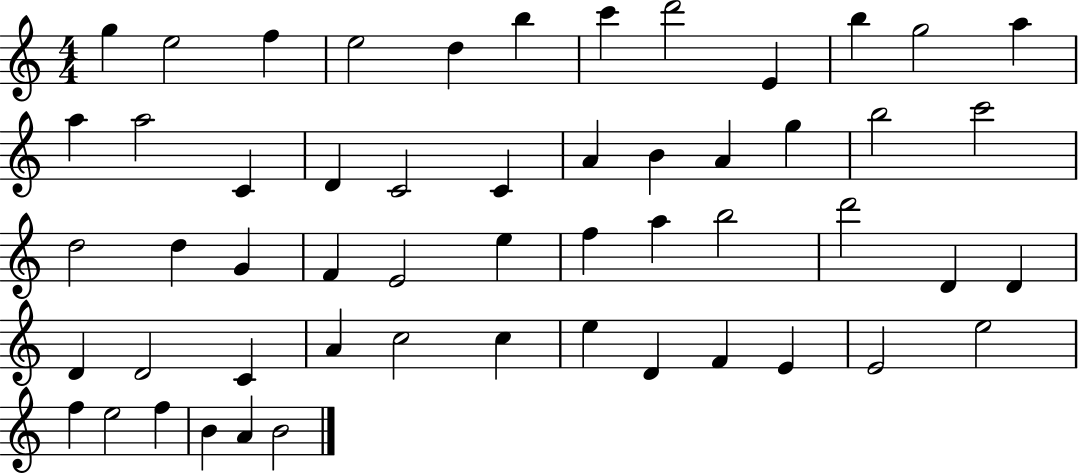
{
  \clef treble
  \numericTimeSignature
  \time 4/4
  \key c \major
  g''4 e''2 f''4 | e''2 d''4 b''4 | c'''4 d'''2 e'4 | b''4 g''2 a''4 | \break a''4 a''2 c'4 | d'4 c'2 c'4 | a'4 b'4 a'4 g''4 | b''2 c'''2 | \break d''2 d''4 g'4 | f'4 e'2 e''4 | f''4 a''4 b''2 | d'''2 d'4 d'4 | \break d'4 d'2 c'4 | a'4 c''2 c''4 | e''4 d'4 f'4 e'4 | e'2 e''2 | \break f''4 e''2 f''4 | b'4 a'4 b'2 | \bar "|."
}